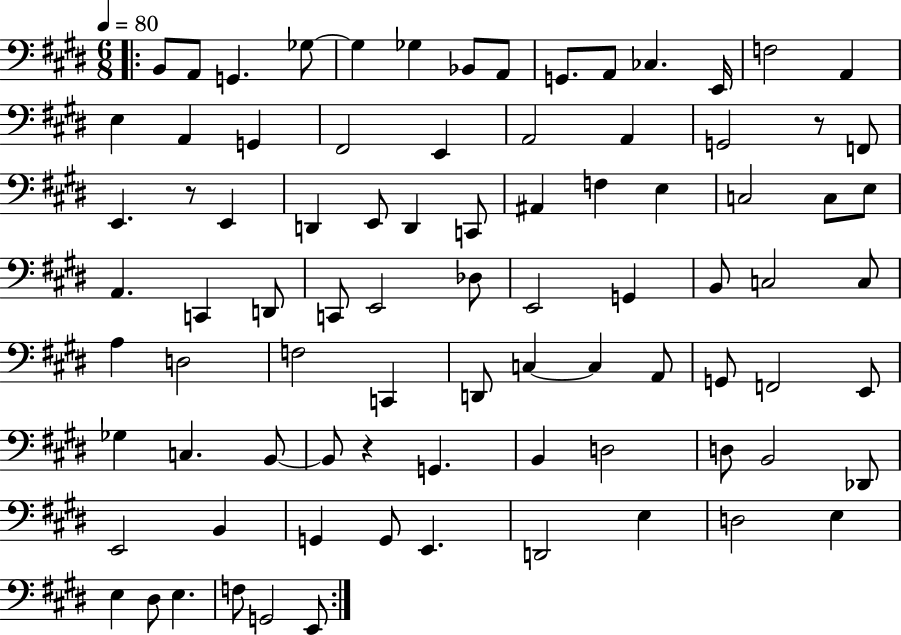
{
  \clef bass
  \numericTimeSignature
  \time 6/8
  \key e \major
  \tempo 4 = 80
  \repeat volta 2 { \bar ".|:" b,8 a,8 g,4. ges8~ | ges4 ges4 bes,8 a,8 | g,8. a,8 ces4. e,16 | f2 a,4 | \break e4 a,4 g,4 | fis,2 e,4 | a,2 a,4 | g,2 r8 f,8 | \break e,4. r8 e,4 | d,4 e,8 d,4 c,8 | ais,4 f4 e4 | c2 c8 e8 | \break a,4. c,4 d,8 | c,8 e,2 des8 | e,2 g,4 | b,8 c2 c8 | \break a4 d2 | f2 c,4 | d,8 c4~ c4 a,8 | g,8 f,2 e,8 | \break ges4 c4. b,8~ | b,8 r4 g,4. | b,4 d2 | d8 b,2 des,8 | \break e,2 b,4 | g,4 g,8 e,4. | d,2 e4 | d2 e4 | \break e4 dis8 e4. | f8 g,2 e,8 | }
}